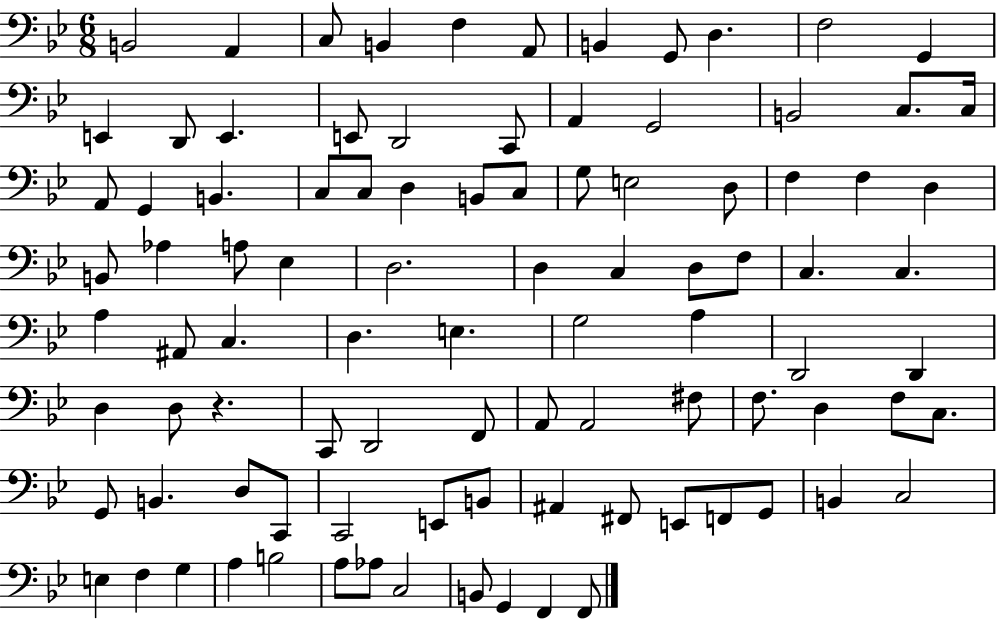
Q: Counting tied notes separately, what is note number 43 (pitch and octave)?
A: C3